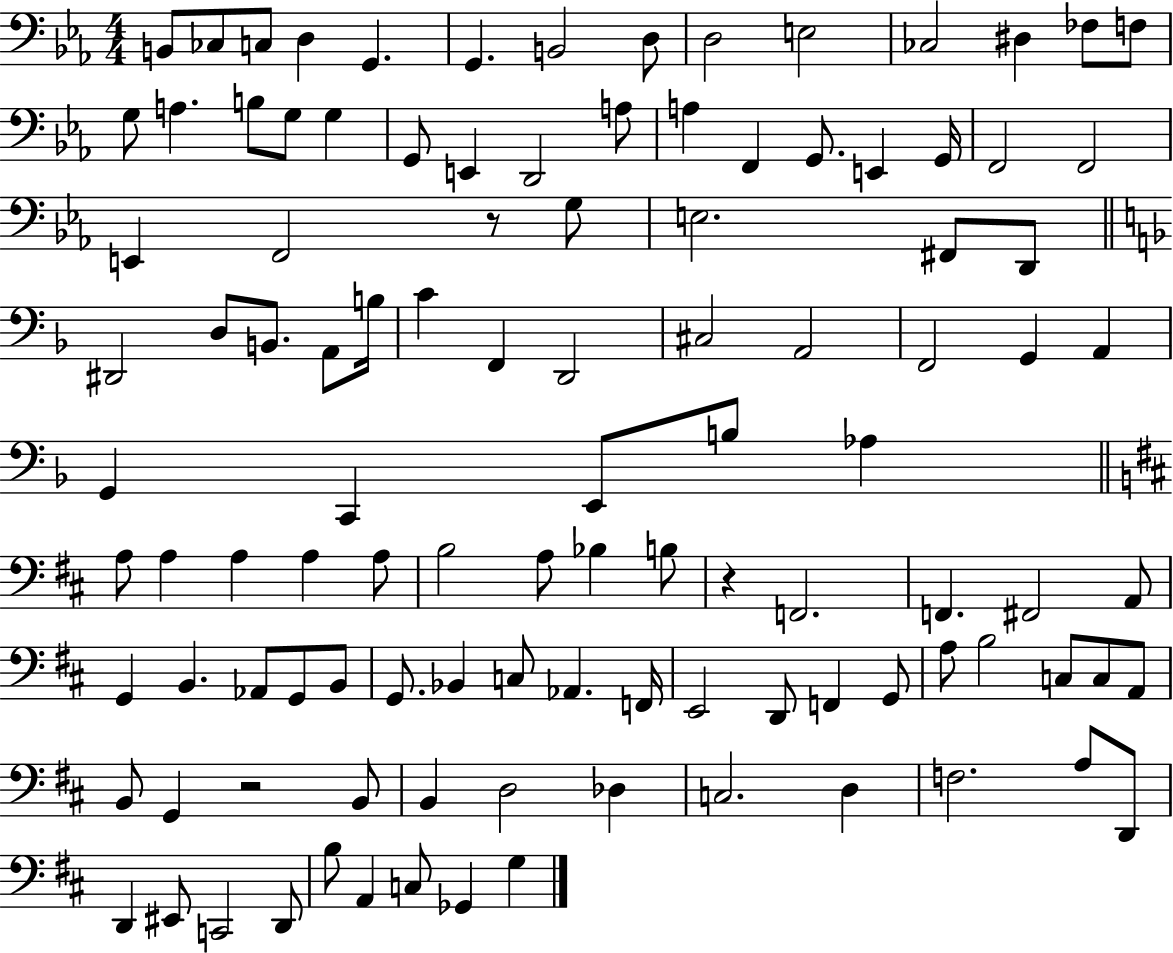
{
  \clef bass
  \numericTimeSignature
  \time 4/4
  \key ees \major
  b,8 ces8 c8 d4 g,4. | g,4. b,2 d8 | d2 e2 | ces2 dis4 fes8 f8 | \break g8 a4. b8 g8 g4 | g,8 e,4 d,2 a8 | a4 f,4 g,8. e,4 g,16 | f,2 f,2 | \break e,4 f,2 r8 g8 | e2. fis,8 d,8 | \bar "||" \break \key d \minor dis,2 d8 b,8. a,8 b16 | c'4 f,4 d,2 | cis2 a,2 | f,2 g,4 a,4 | \break g,4 c,4 e,8 b8 aes4 | \bar "||" \break \key b \minor a8 a4 a4 a4 a8 | b2 a8 bes4 b8 | r4 f,2. | f,4. fis,2 a,8 | \break g,4 b,4. aes,8 g,8 b,8 | g,8. bes,4 c8 aes,4. f,16 | e,2 d,8 f,4 g,8 | a8 b2 c8 c8 a,8 | \break b,8 g,4 r2 b,8 | b,4 d2 des4 | c2. d4 | f2. a8 d,8 | \break d,4 eis,8 c,2 d,8 | b8 a,4 c8 ges,4 g4 | \bar "|."
}